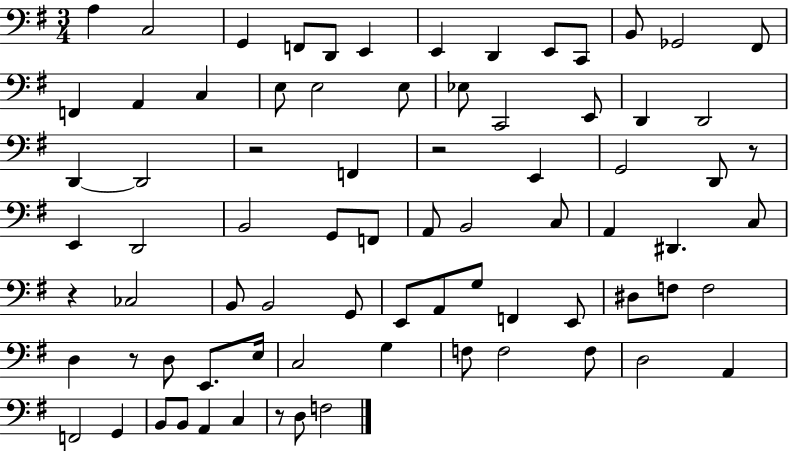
A3/q C3/h G2/q F2/e D2/e E2/q E2/q D2/q E2/e C2/e B2/e Gb2/h F#2/e F2/q A2/q C3/q E3/e E3/h E3/e Eb3/e C2/h E2/e D2/q D2/h D2/q D2/h R/h F2/q R/h E2/q G2/h D2/e R/e E2/q D2/h B2/h G2/e F2/e A2/e B2/h C3/e A2/q D#2/q. C3/e R/q Cb3/h B2/e B2/h G2/e E2/e A2/e G3/e F2/q E2/e D#3/e F3/e F3/h D3/q R/e D3/e E2/e. E3/s C3/h G3/q F3/e F3/h F3/e D3/h A2/q F2/h G2/q B2/e B2/e A2/q C3/q R/e D3/e F3/h